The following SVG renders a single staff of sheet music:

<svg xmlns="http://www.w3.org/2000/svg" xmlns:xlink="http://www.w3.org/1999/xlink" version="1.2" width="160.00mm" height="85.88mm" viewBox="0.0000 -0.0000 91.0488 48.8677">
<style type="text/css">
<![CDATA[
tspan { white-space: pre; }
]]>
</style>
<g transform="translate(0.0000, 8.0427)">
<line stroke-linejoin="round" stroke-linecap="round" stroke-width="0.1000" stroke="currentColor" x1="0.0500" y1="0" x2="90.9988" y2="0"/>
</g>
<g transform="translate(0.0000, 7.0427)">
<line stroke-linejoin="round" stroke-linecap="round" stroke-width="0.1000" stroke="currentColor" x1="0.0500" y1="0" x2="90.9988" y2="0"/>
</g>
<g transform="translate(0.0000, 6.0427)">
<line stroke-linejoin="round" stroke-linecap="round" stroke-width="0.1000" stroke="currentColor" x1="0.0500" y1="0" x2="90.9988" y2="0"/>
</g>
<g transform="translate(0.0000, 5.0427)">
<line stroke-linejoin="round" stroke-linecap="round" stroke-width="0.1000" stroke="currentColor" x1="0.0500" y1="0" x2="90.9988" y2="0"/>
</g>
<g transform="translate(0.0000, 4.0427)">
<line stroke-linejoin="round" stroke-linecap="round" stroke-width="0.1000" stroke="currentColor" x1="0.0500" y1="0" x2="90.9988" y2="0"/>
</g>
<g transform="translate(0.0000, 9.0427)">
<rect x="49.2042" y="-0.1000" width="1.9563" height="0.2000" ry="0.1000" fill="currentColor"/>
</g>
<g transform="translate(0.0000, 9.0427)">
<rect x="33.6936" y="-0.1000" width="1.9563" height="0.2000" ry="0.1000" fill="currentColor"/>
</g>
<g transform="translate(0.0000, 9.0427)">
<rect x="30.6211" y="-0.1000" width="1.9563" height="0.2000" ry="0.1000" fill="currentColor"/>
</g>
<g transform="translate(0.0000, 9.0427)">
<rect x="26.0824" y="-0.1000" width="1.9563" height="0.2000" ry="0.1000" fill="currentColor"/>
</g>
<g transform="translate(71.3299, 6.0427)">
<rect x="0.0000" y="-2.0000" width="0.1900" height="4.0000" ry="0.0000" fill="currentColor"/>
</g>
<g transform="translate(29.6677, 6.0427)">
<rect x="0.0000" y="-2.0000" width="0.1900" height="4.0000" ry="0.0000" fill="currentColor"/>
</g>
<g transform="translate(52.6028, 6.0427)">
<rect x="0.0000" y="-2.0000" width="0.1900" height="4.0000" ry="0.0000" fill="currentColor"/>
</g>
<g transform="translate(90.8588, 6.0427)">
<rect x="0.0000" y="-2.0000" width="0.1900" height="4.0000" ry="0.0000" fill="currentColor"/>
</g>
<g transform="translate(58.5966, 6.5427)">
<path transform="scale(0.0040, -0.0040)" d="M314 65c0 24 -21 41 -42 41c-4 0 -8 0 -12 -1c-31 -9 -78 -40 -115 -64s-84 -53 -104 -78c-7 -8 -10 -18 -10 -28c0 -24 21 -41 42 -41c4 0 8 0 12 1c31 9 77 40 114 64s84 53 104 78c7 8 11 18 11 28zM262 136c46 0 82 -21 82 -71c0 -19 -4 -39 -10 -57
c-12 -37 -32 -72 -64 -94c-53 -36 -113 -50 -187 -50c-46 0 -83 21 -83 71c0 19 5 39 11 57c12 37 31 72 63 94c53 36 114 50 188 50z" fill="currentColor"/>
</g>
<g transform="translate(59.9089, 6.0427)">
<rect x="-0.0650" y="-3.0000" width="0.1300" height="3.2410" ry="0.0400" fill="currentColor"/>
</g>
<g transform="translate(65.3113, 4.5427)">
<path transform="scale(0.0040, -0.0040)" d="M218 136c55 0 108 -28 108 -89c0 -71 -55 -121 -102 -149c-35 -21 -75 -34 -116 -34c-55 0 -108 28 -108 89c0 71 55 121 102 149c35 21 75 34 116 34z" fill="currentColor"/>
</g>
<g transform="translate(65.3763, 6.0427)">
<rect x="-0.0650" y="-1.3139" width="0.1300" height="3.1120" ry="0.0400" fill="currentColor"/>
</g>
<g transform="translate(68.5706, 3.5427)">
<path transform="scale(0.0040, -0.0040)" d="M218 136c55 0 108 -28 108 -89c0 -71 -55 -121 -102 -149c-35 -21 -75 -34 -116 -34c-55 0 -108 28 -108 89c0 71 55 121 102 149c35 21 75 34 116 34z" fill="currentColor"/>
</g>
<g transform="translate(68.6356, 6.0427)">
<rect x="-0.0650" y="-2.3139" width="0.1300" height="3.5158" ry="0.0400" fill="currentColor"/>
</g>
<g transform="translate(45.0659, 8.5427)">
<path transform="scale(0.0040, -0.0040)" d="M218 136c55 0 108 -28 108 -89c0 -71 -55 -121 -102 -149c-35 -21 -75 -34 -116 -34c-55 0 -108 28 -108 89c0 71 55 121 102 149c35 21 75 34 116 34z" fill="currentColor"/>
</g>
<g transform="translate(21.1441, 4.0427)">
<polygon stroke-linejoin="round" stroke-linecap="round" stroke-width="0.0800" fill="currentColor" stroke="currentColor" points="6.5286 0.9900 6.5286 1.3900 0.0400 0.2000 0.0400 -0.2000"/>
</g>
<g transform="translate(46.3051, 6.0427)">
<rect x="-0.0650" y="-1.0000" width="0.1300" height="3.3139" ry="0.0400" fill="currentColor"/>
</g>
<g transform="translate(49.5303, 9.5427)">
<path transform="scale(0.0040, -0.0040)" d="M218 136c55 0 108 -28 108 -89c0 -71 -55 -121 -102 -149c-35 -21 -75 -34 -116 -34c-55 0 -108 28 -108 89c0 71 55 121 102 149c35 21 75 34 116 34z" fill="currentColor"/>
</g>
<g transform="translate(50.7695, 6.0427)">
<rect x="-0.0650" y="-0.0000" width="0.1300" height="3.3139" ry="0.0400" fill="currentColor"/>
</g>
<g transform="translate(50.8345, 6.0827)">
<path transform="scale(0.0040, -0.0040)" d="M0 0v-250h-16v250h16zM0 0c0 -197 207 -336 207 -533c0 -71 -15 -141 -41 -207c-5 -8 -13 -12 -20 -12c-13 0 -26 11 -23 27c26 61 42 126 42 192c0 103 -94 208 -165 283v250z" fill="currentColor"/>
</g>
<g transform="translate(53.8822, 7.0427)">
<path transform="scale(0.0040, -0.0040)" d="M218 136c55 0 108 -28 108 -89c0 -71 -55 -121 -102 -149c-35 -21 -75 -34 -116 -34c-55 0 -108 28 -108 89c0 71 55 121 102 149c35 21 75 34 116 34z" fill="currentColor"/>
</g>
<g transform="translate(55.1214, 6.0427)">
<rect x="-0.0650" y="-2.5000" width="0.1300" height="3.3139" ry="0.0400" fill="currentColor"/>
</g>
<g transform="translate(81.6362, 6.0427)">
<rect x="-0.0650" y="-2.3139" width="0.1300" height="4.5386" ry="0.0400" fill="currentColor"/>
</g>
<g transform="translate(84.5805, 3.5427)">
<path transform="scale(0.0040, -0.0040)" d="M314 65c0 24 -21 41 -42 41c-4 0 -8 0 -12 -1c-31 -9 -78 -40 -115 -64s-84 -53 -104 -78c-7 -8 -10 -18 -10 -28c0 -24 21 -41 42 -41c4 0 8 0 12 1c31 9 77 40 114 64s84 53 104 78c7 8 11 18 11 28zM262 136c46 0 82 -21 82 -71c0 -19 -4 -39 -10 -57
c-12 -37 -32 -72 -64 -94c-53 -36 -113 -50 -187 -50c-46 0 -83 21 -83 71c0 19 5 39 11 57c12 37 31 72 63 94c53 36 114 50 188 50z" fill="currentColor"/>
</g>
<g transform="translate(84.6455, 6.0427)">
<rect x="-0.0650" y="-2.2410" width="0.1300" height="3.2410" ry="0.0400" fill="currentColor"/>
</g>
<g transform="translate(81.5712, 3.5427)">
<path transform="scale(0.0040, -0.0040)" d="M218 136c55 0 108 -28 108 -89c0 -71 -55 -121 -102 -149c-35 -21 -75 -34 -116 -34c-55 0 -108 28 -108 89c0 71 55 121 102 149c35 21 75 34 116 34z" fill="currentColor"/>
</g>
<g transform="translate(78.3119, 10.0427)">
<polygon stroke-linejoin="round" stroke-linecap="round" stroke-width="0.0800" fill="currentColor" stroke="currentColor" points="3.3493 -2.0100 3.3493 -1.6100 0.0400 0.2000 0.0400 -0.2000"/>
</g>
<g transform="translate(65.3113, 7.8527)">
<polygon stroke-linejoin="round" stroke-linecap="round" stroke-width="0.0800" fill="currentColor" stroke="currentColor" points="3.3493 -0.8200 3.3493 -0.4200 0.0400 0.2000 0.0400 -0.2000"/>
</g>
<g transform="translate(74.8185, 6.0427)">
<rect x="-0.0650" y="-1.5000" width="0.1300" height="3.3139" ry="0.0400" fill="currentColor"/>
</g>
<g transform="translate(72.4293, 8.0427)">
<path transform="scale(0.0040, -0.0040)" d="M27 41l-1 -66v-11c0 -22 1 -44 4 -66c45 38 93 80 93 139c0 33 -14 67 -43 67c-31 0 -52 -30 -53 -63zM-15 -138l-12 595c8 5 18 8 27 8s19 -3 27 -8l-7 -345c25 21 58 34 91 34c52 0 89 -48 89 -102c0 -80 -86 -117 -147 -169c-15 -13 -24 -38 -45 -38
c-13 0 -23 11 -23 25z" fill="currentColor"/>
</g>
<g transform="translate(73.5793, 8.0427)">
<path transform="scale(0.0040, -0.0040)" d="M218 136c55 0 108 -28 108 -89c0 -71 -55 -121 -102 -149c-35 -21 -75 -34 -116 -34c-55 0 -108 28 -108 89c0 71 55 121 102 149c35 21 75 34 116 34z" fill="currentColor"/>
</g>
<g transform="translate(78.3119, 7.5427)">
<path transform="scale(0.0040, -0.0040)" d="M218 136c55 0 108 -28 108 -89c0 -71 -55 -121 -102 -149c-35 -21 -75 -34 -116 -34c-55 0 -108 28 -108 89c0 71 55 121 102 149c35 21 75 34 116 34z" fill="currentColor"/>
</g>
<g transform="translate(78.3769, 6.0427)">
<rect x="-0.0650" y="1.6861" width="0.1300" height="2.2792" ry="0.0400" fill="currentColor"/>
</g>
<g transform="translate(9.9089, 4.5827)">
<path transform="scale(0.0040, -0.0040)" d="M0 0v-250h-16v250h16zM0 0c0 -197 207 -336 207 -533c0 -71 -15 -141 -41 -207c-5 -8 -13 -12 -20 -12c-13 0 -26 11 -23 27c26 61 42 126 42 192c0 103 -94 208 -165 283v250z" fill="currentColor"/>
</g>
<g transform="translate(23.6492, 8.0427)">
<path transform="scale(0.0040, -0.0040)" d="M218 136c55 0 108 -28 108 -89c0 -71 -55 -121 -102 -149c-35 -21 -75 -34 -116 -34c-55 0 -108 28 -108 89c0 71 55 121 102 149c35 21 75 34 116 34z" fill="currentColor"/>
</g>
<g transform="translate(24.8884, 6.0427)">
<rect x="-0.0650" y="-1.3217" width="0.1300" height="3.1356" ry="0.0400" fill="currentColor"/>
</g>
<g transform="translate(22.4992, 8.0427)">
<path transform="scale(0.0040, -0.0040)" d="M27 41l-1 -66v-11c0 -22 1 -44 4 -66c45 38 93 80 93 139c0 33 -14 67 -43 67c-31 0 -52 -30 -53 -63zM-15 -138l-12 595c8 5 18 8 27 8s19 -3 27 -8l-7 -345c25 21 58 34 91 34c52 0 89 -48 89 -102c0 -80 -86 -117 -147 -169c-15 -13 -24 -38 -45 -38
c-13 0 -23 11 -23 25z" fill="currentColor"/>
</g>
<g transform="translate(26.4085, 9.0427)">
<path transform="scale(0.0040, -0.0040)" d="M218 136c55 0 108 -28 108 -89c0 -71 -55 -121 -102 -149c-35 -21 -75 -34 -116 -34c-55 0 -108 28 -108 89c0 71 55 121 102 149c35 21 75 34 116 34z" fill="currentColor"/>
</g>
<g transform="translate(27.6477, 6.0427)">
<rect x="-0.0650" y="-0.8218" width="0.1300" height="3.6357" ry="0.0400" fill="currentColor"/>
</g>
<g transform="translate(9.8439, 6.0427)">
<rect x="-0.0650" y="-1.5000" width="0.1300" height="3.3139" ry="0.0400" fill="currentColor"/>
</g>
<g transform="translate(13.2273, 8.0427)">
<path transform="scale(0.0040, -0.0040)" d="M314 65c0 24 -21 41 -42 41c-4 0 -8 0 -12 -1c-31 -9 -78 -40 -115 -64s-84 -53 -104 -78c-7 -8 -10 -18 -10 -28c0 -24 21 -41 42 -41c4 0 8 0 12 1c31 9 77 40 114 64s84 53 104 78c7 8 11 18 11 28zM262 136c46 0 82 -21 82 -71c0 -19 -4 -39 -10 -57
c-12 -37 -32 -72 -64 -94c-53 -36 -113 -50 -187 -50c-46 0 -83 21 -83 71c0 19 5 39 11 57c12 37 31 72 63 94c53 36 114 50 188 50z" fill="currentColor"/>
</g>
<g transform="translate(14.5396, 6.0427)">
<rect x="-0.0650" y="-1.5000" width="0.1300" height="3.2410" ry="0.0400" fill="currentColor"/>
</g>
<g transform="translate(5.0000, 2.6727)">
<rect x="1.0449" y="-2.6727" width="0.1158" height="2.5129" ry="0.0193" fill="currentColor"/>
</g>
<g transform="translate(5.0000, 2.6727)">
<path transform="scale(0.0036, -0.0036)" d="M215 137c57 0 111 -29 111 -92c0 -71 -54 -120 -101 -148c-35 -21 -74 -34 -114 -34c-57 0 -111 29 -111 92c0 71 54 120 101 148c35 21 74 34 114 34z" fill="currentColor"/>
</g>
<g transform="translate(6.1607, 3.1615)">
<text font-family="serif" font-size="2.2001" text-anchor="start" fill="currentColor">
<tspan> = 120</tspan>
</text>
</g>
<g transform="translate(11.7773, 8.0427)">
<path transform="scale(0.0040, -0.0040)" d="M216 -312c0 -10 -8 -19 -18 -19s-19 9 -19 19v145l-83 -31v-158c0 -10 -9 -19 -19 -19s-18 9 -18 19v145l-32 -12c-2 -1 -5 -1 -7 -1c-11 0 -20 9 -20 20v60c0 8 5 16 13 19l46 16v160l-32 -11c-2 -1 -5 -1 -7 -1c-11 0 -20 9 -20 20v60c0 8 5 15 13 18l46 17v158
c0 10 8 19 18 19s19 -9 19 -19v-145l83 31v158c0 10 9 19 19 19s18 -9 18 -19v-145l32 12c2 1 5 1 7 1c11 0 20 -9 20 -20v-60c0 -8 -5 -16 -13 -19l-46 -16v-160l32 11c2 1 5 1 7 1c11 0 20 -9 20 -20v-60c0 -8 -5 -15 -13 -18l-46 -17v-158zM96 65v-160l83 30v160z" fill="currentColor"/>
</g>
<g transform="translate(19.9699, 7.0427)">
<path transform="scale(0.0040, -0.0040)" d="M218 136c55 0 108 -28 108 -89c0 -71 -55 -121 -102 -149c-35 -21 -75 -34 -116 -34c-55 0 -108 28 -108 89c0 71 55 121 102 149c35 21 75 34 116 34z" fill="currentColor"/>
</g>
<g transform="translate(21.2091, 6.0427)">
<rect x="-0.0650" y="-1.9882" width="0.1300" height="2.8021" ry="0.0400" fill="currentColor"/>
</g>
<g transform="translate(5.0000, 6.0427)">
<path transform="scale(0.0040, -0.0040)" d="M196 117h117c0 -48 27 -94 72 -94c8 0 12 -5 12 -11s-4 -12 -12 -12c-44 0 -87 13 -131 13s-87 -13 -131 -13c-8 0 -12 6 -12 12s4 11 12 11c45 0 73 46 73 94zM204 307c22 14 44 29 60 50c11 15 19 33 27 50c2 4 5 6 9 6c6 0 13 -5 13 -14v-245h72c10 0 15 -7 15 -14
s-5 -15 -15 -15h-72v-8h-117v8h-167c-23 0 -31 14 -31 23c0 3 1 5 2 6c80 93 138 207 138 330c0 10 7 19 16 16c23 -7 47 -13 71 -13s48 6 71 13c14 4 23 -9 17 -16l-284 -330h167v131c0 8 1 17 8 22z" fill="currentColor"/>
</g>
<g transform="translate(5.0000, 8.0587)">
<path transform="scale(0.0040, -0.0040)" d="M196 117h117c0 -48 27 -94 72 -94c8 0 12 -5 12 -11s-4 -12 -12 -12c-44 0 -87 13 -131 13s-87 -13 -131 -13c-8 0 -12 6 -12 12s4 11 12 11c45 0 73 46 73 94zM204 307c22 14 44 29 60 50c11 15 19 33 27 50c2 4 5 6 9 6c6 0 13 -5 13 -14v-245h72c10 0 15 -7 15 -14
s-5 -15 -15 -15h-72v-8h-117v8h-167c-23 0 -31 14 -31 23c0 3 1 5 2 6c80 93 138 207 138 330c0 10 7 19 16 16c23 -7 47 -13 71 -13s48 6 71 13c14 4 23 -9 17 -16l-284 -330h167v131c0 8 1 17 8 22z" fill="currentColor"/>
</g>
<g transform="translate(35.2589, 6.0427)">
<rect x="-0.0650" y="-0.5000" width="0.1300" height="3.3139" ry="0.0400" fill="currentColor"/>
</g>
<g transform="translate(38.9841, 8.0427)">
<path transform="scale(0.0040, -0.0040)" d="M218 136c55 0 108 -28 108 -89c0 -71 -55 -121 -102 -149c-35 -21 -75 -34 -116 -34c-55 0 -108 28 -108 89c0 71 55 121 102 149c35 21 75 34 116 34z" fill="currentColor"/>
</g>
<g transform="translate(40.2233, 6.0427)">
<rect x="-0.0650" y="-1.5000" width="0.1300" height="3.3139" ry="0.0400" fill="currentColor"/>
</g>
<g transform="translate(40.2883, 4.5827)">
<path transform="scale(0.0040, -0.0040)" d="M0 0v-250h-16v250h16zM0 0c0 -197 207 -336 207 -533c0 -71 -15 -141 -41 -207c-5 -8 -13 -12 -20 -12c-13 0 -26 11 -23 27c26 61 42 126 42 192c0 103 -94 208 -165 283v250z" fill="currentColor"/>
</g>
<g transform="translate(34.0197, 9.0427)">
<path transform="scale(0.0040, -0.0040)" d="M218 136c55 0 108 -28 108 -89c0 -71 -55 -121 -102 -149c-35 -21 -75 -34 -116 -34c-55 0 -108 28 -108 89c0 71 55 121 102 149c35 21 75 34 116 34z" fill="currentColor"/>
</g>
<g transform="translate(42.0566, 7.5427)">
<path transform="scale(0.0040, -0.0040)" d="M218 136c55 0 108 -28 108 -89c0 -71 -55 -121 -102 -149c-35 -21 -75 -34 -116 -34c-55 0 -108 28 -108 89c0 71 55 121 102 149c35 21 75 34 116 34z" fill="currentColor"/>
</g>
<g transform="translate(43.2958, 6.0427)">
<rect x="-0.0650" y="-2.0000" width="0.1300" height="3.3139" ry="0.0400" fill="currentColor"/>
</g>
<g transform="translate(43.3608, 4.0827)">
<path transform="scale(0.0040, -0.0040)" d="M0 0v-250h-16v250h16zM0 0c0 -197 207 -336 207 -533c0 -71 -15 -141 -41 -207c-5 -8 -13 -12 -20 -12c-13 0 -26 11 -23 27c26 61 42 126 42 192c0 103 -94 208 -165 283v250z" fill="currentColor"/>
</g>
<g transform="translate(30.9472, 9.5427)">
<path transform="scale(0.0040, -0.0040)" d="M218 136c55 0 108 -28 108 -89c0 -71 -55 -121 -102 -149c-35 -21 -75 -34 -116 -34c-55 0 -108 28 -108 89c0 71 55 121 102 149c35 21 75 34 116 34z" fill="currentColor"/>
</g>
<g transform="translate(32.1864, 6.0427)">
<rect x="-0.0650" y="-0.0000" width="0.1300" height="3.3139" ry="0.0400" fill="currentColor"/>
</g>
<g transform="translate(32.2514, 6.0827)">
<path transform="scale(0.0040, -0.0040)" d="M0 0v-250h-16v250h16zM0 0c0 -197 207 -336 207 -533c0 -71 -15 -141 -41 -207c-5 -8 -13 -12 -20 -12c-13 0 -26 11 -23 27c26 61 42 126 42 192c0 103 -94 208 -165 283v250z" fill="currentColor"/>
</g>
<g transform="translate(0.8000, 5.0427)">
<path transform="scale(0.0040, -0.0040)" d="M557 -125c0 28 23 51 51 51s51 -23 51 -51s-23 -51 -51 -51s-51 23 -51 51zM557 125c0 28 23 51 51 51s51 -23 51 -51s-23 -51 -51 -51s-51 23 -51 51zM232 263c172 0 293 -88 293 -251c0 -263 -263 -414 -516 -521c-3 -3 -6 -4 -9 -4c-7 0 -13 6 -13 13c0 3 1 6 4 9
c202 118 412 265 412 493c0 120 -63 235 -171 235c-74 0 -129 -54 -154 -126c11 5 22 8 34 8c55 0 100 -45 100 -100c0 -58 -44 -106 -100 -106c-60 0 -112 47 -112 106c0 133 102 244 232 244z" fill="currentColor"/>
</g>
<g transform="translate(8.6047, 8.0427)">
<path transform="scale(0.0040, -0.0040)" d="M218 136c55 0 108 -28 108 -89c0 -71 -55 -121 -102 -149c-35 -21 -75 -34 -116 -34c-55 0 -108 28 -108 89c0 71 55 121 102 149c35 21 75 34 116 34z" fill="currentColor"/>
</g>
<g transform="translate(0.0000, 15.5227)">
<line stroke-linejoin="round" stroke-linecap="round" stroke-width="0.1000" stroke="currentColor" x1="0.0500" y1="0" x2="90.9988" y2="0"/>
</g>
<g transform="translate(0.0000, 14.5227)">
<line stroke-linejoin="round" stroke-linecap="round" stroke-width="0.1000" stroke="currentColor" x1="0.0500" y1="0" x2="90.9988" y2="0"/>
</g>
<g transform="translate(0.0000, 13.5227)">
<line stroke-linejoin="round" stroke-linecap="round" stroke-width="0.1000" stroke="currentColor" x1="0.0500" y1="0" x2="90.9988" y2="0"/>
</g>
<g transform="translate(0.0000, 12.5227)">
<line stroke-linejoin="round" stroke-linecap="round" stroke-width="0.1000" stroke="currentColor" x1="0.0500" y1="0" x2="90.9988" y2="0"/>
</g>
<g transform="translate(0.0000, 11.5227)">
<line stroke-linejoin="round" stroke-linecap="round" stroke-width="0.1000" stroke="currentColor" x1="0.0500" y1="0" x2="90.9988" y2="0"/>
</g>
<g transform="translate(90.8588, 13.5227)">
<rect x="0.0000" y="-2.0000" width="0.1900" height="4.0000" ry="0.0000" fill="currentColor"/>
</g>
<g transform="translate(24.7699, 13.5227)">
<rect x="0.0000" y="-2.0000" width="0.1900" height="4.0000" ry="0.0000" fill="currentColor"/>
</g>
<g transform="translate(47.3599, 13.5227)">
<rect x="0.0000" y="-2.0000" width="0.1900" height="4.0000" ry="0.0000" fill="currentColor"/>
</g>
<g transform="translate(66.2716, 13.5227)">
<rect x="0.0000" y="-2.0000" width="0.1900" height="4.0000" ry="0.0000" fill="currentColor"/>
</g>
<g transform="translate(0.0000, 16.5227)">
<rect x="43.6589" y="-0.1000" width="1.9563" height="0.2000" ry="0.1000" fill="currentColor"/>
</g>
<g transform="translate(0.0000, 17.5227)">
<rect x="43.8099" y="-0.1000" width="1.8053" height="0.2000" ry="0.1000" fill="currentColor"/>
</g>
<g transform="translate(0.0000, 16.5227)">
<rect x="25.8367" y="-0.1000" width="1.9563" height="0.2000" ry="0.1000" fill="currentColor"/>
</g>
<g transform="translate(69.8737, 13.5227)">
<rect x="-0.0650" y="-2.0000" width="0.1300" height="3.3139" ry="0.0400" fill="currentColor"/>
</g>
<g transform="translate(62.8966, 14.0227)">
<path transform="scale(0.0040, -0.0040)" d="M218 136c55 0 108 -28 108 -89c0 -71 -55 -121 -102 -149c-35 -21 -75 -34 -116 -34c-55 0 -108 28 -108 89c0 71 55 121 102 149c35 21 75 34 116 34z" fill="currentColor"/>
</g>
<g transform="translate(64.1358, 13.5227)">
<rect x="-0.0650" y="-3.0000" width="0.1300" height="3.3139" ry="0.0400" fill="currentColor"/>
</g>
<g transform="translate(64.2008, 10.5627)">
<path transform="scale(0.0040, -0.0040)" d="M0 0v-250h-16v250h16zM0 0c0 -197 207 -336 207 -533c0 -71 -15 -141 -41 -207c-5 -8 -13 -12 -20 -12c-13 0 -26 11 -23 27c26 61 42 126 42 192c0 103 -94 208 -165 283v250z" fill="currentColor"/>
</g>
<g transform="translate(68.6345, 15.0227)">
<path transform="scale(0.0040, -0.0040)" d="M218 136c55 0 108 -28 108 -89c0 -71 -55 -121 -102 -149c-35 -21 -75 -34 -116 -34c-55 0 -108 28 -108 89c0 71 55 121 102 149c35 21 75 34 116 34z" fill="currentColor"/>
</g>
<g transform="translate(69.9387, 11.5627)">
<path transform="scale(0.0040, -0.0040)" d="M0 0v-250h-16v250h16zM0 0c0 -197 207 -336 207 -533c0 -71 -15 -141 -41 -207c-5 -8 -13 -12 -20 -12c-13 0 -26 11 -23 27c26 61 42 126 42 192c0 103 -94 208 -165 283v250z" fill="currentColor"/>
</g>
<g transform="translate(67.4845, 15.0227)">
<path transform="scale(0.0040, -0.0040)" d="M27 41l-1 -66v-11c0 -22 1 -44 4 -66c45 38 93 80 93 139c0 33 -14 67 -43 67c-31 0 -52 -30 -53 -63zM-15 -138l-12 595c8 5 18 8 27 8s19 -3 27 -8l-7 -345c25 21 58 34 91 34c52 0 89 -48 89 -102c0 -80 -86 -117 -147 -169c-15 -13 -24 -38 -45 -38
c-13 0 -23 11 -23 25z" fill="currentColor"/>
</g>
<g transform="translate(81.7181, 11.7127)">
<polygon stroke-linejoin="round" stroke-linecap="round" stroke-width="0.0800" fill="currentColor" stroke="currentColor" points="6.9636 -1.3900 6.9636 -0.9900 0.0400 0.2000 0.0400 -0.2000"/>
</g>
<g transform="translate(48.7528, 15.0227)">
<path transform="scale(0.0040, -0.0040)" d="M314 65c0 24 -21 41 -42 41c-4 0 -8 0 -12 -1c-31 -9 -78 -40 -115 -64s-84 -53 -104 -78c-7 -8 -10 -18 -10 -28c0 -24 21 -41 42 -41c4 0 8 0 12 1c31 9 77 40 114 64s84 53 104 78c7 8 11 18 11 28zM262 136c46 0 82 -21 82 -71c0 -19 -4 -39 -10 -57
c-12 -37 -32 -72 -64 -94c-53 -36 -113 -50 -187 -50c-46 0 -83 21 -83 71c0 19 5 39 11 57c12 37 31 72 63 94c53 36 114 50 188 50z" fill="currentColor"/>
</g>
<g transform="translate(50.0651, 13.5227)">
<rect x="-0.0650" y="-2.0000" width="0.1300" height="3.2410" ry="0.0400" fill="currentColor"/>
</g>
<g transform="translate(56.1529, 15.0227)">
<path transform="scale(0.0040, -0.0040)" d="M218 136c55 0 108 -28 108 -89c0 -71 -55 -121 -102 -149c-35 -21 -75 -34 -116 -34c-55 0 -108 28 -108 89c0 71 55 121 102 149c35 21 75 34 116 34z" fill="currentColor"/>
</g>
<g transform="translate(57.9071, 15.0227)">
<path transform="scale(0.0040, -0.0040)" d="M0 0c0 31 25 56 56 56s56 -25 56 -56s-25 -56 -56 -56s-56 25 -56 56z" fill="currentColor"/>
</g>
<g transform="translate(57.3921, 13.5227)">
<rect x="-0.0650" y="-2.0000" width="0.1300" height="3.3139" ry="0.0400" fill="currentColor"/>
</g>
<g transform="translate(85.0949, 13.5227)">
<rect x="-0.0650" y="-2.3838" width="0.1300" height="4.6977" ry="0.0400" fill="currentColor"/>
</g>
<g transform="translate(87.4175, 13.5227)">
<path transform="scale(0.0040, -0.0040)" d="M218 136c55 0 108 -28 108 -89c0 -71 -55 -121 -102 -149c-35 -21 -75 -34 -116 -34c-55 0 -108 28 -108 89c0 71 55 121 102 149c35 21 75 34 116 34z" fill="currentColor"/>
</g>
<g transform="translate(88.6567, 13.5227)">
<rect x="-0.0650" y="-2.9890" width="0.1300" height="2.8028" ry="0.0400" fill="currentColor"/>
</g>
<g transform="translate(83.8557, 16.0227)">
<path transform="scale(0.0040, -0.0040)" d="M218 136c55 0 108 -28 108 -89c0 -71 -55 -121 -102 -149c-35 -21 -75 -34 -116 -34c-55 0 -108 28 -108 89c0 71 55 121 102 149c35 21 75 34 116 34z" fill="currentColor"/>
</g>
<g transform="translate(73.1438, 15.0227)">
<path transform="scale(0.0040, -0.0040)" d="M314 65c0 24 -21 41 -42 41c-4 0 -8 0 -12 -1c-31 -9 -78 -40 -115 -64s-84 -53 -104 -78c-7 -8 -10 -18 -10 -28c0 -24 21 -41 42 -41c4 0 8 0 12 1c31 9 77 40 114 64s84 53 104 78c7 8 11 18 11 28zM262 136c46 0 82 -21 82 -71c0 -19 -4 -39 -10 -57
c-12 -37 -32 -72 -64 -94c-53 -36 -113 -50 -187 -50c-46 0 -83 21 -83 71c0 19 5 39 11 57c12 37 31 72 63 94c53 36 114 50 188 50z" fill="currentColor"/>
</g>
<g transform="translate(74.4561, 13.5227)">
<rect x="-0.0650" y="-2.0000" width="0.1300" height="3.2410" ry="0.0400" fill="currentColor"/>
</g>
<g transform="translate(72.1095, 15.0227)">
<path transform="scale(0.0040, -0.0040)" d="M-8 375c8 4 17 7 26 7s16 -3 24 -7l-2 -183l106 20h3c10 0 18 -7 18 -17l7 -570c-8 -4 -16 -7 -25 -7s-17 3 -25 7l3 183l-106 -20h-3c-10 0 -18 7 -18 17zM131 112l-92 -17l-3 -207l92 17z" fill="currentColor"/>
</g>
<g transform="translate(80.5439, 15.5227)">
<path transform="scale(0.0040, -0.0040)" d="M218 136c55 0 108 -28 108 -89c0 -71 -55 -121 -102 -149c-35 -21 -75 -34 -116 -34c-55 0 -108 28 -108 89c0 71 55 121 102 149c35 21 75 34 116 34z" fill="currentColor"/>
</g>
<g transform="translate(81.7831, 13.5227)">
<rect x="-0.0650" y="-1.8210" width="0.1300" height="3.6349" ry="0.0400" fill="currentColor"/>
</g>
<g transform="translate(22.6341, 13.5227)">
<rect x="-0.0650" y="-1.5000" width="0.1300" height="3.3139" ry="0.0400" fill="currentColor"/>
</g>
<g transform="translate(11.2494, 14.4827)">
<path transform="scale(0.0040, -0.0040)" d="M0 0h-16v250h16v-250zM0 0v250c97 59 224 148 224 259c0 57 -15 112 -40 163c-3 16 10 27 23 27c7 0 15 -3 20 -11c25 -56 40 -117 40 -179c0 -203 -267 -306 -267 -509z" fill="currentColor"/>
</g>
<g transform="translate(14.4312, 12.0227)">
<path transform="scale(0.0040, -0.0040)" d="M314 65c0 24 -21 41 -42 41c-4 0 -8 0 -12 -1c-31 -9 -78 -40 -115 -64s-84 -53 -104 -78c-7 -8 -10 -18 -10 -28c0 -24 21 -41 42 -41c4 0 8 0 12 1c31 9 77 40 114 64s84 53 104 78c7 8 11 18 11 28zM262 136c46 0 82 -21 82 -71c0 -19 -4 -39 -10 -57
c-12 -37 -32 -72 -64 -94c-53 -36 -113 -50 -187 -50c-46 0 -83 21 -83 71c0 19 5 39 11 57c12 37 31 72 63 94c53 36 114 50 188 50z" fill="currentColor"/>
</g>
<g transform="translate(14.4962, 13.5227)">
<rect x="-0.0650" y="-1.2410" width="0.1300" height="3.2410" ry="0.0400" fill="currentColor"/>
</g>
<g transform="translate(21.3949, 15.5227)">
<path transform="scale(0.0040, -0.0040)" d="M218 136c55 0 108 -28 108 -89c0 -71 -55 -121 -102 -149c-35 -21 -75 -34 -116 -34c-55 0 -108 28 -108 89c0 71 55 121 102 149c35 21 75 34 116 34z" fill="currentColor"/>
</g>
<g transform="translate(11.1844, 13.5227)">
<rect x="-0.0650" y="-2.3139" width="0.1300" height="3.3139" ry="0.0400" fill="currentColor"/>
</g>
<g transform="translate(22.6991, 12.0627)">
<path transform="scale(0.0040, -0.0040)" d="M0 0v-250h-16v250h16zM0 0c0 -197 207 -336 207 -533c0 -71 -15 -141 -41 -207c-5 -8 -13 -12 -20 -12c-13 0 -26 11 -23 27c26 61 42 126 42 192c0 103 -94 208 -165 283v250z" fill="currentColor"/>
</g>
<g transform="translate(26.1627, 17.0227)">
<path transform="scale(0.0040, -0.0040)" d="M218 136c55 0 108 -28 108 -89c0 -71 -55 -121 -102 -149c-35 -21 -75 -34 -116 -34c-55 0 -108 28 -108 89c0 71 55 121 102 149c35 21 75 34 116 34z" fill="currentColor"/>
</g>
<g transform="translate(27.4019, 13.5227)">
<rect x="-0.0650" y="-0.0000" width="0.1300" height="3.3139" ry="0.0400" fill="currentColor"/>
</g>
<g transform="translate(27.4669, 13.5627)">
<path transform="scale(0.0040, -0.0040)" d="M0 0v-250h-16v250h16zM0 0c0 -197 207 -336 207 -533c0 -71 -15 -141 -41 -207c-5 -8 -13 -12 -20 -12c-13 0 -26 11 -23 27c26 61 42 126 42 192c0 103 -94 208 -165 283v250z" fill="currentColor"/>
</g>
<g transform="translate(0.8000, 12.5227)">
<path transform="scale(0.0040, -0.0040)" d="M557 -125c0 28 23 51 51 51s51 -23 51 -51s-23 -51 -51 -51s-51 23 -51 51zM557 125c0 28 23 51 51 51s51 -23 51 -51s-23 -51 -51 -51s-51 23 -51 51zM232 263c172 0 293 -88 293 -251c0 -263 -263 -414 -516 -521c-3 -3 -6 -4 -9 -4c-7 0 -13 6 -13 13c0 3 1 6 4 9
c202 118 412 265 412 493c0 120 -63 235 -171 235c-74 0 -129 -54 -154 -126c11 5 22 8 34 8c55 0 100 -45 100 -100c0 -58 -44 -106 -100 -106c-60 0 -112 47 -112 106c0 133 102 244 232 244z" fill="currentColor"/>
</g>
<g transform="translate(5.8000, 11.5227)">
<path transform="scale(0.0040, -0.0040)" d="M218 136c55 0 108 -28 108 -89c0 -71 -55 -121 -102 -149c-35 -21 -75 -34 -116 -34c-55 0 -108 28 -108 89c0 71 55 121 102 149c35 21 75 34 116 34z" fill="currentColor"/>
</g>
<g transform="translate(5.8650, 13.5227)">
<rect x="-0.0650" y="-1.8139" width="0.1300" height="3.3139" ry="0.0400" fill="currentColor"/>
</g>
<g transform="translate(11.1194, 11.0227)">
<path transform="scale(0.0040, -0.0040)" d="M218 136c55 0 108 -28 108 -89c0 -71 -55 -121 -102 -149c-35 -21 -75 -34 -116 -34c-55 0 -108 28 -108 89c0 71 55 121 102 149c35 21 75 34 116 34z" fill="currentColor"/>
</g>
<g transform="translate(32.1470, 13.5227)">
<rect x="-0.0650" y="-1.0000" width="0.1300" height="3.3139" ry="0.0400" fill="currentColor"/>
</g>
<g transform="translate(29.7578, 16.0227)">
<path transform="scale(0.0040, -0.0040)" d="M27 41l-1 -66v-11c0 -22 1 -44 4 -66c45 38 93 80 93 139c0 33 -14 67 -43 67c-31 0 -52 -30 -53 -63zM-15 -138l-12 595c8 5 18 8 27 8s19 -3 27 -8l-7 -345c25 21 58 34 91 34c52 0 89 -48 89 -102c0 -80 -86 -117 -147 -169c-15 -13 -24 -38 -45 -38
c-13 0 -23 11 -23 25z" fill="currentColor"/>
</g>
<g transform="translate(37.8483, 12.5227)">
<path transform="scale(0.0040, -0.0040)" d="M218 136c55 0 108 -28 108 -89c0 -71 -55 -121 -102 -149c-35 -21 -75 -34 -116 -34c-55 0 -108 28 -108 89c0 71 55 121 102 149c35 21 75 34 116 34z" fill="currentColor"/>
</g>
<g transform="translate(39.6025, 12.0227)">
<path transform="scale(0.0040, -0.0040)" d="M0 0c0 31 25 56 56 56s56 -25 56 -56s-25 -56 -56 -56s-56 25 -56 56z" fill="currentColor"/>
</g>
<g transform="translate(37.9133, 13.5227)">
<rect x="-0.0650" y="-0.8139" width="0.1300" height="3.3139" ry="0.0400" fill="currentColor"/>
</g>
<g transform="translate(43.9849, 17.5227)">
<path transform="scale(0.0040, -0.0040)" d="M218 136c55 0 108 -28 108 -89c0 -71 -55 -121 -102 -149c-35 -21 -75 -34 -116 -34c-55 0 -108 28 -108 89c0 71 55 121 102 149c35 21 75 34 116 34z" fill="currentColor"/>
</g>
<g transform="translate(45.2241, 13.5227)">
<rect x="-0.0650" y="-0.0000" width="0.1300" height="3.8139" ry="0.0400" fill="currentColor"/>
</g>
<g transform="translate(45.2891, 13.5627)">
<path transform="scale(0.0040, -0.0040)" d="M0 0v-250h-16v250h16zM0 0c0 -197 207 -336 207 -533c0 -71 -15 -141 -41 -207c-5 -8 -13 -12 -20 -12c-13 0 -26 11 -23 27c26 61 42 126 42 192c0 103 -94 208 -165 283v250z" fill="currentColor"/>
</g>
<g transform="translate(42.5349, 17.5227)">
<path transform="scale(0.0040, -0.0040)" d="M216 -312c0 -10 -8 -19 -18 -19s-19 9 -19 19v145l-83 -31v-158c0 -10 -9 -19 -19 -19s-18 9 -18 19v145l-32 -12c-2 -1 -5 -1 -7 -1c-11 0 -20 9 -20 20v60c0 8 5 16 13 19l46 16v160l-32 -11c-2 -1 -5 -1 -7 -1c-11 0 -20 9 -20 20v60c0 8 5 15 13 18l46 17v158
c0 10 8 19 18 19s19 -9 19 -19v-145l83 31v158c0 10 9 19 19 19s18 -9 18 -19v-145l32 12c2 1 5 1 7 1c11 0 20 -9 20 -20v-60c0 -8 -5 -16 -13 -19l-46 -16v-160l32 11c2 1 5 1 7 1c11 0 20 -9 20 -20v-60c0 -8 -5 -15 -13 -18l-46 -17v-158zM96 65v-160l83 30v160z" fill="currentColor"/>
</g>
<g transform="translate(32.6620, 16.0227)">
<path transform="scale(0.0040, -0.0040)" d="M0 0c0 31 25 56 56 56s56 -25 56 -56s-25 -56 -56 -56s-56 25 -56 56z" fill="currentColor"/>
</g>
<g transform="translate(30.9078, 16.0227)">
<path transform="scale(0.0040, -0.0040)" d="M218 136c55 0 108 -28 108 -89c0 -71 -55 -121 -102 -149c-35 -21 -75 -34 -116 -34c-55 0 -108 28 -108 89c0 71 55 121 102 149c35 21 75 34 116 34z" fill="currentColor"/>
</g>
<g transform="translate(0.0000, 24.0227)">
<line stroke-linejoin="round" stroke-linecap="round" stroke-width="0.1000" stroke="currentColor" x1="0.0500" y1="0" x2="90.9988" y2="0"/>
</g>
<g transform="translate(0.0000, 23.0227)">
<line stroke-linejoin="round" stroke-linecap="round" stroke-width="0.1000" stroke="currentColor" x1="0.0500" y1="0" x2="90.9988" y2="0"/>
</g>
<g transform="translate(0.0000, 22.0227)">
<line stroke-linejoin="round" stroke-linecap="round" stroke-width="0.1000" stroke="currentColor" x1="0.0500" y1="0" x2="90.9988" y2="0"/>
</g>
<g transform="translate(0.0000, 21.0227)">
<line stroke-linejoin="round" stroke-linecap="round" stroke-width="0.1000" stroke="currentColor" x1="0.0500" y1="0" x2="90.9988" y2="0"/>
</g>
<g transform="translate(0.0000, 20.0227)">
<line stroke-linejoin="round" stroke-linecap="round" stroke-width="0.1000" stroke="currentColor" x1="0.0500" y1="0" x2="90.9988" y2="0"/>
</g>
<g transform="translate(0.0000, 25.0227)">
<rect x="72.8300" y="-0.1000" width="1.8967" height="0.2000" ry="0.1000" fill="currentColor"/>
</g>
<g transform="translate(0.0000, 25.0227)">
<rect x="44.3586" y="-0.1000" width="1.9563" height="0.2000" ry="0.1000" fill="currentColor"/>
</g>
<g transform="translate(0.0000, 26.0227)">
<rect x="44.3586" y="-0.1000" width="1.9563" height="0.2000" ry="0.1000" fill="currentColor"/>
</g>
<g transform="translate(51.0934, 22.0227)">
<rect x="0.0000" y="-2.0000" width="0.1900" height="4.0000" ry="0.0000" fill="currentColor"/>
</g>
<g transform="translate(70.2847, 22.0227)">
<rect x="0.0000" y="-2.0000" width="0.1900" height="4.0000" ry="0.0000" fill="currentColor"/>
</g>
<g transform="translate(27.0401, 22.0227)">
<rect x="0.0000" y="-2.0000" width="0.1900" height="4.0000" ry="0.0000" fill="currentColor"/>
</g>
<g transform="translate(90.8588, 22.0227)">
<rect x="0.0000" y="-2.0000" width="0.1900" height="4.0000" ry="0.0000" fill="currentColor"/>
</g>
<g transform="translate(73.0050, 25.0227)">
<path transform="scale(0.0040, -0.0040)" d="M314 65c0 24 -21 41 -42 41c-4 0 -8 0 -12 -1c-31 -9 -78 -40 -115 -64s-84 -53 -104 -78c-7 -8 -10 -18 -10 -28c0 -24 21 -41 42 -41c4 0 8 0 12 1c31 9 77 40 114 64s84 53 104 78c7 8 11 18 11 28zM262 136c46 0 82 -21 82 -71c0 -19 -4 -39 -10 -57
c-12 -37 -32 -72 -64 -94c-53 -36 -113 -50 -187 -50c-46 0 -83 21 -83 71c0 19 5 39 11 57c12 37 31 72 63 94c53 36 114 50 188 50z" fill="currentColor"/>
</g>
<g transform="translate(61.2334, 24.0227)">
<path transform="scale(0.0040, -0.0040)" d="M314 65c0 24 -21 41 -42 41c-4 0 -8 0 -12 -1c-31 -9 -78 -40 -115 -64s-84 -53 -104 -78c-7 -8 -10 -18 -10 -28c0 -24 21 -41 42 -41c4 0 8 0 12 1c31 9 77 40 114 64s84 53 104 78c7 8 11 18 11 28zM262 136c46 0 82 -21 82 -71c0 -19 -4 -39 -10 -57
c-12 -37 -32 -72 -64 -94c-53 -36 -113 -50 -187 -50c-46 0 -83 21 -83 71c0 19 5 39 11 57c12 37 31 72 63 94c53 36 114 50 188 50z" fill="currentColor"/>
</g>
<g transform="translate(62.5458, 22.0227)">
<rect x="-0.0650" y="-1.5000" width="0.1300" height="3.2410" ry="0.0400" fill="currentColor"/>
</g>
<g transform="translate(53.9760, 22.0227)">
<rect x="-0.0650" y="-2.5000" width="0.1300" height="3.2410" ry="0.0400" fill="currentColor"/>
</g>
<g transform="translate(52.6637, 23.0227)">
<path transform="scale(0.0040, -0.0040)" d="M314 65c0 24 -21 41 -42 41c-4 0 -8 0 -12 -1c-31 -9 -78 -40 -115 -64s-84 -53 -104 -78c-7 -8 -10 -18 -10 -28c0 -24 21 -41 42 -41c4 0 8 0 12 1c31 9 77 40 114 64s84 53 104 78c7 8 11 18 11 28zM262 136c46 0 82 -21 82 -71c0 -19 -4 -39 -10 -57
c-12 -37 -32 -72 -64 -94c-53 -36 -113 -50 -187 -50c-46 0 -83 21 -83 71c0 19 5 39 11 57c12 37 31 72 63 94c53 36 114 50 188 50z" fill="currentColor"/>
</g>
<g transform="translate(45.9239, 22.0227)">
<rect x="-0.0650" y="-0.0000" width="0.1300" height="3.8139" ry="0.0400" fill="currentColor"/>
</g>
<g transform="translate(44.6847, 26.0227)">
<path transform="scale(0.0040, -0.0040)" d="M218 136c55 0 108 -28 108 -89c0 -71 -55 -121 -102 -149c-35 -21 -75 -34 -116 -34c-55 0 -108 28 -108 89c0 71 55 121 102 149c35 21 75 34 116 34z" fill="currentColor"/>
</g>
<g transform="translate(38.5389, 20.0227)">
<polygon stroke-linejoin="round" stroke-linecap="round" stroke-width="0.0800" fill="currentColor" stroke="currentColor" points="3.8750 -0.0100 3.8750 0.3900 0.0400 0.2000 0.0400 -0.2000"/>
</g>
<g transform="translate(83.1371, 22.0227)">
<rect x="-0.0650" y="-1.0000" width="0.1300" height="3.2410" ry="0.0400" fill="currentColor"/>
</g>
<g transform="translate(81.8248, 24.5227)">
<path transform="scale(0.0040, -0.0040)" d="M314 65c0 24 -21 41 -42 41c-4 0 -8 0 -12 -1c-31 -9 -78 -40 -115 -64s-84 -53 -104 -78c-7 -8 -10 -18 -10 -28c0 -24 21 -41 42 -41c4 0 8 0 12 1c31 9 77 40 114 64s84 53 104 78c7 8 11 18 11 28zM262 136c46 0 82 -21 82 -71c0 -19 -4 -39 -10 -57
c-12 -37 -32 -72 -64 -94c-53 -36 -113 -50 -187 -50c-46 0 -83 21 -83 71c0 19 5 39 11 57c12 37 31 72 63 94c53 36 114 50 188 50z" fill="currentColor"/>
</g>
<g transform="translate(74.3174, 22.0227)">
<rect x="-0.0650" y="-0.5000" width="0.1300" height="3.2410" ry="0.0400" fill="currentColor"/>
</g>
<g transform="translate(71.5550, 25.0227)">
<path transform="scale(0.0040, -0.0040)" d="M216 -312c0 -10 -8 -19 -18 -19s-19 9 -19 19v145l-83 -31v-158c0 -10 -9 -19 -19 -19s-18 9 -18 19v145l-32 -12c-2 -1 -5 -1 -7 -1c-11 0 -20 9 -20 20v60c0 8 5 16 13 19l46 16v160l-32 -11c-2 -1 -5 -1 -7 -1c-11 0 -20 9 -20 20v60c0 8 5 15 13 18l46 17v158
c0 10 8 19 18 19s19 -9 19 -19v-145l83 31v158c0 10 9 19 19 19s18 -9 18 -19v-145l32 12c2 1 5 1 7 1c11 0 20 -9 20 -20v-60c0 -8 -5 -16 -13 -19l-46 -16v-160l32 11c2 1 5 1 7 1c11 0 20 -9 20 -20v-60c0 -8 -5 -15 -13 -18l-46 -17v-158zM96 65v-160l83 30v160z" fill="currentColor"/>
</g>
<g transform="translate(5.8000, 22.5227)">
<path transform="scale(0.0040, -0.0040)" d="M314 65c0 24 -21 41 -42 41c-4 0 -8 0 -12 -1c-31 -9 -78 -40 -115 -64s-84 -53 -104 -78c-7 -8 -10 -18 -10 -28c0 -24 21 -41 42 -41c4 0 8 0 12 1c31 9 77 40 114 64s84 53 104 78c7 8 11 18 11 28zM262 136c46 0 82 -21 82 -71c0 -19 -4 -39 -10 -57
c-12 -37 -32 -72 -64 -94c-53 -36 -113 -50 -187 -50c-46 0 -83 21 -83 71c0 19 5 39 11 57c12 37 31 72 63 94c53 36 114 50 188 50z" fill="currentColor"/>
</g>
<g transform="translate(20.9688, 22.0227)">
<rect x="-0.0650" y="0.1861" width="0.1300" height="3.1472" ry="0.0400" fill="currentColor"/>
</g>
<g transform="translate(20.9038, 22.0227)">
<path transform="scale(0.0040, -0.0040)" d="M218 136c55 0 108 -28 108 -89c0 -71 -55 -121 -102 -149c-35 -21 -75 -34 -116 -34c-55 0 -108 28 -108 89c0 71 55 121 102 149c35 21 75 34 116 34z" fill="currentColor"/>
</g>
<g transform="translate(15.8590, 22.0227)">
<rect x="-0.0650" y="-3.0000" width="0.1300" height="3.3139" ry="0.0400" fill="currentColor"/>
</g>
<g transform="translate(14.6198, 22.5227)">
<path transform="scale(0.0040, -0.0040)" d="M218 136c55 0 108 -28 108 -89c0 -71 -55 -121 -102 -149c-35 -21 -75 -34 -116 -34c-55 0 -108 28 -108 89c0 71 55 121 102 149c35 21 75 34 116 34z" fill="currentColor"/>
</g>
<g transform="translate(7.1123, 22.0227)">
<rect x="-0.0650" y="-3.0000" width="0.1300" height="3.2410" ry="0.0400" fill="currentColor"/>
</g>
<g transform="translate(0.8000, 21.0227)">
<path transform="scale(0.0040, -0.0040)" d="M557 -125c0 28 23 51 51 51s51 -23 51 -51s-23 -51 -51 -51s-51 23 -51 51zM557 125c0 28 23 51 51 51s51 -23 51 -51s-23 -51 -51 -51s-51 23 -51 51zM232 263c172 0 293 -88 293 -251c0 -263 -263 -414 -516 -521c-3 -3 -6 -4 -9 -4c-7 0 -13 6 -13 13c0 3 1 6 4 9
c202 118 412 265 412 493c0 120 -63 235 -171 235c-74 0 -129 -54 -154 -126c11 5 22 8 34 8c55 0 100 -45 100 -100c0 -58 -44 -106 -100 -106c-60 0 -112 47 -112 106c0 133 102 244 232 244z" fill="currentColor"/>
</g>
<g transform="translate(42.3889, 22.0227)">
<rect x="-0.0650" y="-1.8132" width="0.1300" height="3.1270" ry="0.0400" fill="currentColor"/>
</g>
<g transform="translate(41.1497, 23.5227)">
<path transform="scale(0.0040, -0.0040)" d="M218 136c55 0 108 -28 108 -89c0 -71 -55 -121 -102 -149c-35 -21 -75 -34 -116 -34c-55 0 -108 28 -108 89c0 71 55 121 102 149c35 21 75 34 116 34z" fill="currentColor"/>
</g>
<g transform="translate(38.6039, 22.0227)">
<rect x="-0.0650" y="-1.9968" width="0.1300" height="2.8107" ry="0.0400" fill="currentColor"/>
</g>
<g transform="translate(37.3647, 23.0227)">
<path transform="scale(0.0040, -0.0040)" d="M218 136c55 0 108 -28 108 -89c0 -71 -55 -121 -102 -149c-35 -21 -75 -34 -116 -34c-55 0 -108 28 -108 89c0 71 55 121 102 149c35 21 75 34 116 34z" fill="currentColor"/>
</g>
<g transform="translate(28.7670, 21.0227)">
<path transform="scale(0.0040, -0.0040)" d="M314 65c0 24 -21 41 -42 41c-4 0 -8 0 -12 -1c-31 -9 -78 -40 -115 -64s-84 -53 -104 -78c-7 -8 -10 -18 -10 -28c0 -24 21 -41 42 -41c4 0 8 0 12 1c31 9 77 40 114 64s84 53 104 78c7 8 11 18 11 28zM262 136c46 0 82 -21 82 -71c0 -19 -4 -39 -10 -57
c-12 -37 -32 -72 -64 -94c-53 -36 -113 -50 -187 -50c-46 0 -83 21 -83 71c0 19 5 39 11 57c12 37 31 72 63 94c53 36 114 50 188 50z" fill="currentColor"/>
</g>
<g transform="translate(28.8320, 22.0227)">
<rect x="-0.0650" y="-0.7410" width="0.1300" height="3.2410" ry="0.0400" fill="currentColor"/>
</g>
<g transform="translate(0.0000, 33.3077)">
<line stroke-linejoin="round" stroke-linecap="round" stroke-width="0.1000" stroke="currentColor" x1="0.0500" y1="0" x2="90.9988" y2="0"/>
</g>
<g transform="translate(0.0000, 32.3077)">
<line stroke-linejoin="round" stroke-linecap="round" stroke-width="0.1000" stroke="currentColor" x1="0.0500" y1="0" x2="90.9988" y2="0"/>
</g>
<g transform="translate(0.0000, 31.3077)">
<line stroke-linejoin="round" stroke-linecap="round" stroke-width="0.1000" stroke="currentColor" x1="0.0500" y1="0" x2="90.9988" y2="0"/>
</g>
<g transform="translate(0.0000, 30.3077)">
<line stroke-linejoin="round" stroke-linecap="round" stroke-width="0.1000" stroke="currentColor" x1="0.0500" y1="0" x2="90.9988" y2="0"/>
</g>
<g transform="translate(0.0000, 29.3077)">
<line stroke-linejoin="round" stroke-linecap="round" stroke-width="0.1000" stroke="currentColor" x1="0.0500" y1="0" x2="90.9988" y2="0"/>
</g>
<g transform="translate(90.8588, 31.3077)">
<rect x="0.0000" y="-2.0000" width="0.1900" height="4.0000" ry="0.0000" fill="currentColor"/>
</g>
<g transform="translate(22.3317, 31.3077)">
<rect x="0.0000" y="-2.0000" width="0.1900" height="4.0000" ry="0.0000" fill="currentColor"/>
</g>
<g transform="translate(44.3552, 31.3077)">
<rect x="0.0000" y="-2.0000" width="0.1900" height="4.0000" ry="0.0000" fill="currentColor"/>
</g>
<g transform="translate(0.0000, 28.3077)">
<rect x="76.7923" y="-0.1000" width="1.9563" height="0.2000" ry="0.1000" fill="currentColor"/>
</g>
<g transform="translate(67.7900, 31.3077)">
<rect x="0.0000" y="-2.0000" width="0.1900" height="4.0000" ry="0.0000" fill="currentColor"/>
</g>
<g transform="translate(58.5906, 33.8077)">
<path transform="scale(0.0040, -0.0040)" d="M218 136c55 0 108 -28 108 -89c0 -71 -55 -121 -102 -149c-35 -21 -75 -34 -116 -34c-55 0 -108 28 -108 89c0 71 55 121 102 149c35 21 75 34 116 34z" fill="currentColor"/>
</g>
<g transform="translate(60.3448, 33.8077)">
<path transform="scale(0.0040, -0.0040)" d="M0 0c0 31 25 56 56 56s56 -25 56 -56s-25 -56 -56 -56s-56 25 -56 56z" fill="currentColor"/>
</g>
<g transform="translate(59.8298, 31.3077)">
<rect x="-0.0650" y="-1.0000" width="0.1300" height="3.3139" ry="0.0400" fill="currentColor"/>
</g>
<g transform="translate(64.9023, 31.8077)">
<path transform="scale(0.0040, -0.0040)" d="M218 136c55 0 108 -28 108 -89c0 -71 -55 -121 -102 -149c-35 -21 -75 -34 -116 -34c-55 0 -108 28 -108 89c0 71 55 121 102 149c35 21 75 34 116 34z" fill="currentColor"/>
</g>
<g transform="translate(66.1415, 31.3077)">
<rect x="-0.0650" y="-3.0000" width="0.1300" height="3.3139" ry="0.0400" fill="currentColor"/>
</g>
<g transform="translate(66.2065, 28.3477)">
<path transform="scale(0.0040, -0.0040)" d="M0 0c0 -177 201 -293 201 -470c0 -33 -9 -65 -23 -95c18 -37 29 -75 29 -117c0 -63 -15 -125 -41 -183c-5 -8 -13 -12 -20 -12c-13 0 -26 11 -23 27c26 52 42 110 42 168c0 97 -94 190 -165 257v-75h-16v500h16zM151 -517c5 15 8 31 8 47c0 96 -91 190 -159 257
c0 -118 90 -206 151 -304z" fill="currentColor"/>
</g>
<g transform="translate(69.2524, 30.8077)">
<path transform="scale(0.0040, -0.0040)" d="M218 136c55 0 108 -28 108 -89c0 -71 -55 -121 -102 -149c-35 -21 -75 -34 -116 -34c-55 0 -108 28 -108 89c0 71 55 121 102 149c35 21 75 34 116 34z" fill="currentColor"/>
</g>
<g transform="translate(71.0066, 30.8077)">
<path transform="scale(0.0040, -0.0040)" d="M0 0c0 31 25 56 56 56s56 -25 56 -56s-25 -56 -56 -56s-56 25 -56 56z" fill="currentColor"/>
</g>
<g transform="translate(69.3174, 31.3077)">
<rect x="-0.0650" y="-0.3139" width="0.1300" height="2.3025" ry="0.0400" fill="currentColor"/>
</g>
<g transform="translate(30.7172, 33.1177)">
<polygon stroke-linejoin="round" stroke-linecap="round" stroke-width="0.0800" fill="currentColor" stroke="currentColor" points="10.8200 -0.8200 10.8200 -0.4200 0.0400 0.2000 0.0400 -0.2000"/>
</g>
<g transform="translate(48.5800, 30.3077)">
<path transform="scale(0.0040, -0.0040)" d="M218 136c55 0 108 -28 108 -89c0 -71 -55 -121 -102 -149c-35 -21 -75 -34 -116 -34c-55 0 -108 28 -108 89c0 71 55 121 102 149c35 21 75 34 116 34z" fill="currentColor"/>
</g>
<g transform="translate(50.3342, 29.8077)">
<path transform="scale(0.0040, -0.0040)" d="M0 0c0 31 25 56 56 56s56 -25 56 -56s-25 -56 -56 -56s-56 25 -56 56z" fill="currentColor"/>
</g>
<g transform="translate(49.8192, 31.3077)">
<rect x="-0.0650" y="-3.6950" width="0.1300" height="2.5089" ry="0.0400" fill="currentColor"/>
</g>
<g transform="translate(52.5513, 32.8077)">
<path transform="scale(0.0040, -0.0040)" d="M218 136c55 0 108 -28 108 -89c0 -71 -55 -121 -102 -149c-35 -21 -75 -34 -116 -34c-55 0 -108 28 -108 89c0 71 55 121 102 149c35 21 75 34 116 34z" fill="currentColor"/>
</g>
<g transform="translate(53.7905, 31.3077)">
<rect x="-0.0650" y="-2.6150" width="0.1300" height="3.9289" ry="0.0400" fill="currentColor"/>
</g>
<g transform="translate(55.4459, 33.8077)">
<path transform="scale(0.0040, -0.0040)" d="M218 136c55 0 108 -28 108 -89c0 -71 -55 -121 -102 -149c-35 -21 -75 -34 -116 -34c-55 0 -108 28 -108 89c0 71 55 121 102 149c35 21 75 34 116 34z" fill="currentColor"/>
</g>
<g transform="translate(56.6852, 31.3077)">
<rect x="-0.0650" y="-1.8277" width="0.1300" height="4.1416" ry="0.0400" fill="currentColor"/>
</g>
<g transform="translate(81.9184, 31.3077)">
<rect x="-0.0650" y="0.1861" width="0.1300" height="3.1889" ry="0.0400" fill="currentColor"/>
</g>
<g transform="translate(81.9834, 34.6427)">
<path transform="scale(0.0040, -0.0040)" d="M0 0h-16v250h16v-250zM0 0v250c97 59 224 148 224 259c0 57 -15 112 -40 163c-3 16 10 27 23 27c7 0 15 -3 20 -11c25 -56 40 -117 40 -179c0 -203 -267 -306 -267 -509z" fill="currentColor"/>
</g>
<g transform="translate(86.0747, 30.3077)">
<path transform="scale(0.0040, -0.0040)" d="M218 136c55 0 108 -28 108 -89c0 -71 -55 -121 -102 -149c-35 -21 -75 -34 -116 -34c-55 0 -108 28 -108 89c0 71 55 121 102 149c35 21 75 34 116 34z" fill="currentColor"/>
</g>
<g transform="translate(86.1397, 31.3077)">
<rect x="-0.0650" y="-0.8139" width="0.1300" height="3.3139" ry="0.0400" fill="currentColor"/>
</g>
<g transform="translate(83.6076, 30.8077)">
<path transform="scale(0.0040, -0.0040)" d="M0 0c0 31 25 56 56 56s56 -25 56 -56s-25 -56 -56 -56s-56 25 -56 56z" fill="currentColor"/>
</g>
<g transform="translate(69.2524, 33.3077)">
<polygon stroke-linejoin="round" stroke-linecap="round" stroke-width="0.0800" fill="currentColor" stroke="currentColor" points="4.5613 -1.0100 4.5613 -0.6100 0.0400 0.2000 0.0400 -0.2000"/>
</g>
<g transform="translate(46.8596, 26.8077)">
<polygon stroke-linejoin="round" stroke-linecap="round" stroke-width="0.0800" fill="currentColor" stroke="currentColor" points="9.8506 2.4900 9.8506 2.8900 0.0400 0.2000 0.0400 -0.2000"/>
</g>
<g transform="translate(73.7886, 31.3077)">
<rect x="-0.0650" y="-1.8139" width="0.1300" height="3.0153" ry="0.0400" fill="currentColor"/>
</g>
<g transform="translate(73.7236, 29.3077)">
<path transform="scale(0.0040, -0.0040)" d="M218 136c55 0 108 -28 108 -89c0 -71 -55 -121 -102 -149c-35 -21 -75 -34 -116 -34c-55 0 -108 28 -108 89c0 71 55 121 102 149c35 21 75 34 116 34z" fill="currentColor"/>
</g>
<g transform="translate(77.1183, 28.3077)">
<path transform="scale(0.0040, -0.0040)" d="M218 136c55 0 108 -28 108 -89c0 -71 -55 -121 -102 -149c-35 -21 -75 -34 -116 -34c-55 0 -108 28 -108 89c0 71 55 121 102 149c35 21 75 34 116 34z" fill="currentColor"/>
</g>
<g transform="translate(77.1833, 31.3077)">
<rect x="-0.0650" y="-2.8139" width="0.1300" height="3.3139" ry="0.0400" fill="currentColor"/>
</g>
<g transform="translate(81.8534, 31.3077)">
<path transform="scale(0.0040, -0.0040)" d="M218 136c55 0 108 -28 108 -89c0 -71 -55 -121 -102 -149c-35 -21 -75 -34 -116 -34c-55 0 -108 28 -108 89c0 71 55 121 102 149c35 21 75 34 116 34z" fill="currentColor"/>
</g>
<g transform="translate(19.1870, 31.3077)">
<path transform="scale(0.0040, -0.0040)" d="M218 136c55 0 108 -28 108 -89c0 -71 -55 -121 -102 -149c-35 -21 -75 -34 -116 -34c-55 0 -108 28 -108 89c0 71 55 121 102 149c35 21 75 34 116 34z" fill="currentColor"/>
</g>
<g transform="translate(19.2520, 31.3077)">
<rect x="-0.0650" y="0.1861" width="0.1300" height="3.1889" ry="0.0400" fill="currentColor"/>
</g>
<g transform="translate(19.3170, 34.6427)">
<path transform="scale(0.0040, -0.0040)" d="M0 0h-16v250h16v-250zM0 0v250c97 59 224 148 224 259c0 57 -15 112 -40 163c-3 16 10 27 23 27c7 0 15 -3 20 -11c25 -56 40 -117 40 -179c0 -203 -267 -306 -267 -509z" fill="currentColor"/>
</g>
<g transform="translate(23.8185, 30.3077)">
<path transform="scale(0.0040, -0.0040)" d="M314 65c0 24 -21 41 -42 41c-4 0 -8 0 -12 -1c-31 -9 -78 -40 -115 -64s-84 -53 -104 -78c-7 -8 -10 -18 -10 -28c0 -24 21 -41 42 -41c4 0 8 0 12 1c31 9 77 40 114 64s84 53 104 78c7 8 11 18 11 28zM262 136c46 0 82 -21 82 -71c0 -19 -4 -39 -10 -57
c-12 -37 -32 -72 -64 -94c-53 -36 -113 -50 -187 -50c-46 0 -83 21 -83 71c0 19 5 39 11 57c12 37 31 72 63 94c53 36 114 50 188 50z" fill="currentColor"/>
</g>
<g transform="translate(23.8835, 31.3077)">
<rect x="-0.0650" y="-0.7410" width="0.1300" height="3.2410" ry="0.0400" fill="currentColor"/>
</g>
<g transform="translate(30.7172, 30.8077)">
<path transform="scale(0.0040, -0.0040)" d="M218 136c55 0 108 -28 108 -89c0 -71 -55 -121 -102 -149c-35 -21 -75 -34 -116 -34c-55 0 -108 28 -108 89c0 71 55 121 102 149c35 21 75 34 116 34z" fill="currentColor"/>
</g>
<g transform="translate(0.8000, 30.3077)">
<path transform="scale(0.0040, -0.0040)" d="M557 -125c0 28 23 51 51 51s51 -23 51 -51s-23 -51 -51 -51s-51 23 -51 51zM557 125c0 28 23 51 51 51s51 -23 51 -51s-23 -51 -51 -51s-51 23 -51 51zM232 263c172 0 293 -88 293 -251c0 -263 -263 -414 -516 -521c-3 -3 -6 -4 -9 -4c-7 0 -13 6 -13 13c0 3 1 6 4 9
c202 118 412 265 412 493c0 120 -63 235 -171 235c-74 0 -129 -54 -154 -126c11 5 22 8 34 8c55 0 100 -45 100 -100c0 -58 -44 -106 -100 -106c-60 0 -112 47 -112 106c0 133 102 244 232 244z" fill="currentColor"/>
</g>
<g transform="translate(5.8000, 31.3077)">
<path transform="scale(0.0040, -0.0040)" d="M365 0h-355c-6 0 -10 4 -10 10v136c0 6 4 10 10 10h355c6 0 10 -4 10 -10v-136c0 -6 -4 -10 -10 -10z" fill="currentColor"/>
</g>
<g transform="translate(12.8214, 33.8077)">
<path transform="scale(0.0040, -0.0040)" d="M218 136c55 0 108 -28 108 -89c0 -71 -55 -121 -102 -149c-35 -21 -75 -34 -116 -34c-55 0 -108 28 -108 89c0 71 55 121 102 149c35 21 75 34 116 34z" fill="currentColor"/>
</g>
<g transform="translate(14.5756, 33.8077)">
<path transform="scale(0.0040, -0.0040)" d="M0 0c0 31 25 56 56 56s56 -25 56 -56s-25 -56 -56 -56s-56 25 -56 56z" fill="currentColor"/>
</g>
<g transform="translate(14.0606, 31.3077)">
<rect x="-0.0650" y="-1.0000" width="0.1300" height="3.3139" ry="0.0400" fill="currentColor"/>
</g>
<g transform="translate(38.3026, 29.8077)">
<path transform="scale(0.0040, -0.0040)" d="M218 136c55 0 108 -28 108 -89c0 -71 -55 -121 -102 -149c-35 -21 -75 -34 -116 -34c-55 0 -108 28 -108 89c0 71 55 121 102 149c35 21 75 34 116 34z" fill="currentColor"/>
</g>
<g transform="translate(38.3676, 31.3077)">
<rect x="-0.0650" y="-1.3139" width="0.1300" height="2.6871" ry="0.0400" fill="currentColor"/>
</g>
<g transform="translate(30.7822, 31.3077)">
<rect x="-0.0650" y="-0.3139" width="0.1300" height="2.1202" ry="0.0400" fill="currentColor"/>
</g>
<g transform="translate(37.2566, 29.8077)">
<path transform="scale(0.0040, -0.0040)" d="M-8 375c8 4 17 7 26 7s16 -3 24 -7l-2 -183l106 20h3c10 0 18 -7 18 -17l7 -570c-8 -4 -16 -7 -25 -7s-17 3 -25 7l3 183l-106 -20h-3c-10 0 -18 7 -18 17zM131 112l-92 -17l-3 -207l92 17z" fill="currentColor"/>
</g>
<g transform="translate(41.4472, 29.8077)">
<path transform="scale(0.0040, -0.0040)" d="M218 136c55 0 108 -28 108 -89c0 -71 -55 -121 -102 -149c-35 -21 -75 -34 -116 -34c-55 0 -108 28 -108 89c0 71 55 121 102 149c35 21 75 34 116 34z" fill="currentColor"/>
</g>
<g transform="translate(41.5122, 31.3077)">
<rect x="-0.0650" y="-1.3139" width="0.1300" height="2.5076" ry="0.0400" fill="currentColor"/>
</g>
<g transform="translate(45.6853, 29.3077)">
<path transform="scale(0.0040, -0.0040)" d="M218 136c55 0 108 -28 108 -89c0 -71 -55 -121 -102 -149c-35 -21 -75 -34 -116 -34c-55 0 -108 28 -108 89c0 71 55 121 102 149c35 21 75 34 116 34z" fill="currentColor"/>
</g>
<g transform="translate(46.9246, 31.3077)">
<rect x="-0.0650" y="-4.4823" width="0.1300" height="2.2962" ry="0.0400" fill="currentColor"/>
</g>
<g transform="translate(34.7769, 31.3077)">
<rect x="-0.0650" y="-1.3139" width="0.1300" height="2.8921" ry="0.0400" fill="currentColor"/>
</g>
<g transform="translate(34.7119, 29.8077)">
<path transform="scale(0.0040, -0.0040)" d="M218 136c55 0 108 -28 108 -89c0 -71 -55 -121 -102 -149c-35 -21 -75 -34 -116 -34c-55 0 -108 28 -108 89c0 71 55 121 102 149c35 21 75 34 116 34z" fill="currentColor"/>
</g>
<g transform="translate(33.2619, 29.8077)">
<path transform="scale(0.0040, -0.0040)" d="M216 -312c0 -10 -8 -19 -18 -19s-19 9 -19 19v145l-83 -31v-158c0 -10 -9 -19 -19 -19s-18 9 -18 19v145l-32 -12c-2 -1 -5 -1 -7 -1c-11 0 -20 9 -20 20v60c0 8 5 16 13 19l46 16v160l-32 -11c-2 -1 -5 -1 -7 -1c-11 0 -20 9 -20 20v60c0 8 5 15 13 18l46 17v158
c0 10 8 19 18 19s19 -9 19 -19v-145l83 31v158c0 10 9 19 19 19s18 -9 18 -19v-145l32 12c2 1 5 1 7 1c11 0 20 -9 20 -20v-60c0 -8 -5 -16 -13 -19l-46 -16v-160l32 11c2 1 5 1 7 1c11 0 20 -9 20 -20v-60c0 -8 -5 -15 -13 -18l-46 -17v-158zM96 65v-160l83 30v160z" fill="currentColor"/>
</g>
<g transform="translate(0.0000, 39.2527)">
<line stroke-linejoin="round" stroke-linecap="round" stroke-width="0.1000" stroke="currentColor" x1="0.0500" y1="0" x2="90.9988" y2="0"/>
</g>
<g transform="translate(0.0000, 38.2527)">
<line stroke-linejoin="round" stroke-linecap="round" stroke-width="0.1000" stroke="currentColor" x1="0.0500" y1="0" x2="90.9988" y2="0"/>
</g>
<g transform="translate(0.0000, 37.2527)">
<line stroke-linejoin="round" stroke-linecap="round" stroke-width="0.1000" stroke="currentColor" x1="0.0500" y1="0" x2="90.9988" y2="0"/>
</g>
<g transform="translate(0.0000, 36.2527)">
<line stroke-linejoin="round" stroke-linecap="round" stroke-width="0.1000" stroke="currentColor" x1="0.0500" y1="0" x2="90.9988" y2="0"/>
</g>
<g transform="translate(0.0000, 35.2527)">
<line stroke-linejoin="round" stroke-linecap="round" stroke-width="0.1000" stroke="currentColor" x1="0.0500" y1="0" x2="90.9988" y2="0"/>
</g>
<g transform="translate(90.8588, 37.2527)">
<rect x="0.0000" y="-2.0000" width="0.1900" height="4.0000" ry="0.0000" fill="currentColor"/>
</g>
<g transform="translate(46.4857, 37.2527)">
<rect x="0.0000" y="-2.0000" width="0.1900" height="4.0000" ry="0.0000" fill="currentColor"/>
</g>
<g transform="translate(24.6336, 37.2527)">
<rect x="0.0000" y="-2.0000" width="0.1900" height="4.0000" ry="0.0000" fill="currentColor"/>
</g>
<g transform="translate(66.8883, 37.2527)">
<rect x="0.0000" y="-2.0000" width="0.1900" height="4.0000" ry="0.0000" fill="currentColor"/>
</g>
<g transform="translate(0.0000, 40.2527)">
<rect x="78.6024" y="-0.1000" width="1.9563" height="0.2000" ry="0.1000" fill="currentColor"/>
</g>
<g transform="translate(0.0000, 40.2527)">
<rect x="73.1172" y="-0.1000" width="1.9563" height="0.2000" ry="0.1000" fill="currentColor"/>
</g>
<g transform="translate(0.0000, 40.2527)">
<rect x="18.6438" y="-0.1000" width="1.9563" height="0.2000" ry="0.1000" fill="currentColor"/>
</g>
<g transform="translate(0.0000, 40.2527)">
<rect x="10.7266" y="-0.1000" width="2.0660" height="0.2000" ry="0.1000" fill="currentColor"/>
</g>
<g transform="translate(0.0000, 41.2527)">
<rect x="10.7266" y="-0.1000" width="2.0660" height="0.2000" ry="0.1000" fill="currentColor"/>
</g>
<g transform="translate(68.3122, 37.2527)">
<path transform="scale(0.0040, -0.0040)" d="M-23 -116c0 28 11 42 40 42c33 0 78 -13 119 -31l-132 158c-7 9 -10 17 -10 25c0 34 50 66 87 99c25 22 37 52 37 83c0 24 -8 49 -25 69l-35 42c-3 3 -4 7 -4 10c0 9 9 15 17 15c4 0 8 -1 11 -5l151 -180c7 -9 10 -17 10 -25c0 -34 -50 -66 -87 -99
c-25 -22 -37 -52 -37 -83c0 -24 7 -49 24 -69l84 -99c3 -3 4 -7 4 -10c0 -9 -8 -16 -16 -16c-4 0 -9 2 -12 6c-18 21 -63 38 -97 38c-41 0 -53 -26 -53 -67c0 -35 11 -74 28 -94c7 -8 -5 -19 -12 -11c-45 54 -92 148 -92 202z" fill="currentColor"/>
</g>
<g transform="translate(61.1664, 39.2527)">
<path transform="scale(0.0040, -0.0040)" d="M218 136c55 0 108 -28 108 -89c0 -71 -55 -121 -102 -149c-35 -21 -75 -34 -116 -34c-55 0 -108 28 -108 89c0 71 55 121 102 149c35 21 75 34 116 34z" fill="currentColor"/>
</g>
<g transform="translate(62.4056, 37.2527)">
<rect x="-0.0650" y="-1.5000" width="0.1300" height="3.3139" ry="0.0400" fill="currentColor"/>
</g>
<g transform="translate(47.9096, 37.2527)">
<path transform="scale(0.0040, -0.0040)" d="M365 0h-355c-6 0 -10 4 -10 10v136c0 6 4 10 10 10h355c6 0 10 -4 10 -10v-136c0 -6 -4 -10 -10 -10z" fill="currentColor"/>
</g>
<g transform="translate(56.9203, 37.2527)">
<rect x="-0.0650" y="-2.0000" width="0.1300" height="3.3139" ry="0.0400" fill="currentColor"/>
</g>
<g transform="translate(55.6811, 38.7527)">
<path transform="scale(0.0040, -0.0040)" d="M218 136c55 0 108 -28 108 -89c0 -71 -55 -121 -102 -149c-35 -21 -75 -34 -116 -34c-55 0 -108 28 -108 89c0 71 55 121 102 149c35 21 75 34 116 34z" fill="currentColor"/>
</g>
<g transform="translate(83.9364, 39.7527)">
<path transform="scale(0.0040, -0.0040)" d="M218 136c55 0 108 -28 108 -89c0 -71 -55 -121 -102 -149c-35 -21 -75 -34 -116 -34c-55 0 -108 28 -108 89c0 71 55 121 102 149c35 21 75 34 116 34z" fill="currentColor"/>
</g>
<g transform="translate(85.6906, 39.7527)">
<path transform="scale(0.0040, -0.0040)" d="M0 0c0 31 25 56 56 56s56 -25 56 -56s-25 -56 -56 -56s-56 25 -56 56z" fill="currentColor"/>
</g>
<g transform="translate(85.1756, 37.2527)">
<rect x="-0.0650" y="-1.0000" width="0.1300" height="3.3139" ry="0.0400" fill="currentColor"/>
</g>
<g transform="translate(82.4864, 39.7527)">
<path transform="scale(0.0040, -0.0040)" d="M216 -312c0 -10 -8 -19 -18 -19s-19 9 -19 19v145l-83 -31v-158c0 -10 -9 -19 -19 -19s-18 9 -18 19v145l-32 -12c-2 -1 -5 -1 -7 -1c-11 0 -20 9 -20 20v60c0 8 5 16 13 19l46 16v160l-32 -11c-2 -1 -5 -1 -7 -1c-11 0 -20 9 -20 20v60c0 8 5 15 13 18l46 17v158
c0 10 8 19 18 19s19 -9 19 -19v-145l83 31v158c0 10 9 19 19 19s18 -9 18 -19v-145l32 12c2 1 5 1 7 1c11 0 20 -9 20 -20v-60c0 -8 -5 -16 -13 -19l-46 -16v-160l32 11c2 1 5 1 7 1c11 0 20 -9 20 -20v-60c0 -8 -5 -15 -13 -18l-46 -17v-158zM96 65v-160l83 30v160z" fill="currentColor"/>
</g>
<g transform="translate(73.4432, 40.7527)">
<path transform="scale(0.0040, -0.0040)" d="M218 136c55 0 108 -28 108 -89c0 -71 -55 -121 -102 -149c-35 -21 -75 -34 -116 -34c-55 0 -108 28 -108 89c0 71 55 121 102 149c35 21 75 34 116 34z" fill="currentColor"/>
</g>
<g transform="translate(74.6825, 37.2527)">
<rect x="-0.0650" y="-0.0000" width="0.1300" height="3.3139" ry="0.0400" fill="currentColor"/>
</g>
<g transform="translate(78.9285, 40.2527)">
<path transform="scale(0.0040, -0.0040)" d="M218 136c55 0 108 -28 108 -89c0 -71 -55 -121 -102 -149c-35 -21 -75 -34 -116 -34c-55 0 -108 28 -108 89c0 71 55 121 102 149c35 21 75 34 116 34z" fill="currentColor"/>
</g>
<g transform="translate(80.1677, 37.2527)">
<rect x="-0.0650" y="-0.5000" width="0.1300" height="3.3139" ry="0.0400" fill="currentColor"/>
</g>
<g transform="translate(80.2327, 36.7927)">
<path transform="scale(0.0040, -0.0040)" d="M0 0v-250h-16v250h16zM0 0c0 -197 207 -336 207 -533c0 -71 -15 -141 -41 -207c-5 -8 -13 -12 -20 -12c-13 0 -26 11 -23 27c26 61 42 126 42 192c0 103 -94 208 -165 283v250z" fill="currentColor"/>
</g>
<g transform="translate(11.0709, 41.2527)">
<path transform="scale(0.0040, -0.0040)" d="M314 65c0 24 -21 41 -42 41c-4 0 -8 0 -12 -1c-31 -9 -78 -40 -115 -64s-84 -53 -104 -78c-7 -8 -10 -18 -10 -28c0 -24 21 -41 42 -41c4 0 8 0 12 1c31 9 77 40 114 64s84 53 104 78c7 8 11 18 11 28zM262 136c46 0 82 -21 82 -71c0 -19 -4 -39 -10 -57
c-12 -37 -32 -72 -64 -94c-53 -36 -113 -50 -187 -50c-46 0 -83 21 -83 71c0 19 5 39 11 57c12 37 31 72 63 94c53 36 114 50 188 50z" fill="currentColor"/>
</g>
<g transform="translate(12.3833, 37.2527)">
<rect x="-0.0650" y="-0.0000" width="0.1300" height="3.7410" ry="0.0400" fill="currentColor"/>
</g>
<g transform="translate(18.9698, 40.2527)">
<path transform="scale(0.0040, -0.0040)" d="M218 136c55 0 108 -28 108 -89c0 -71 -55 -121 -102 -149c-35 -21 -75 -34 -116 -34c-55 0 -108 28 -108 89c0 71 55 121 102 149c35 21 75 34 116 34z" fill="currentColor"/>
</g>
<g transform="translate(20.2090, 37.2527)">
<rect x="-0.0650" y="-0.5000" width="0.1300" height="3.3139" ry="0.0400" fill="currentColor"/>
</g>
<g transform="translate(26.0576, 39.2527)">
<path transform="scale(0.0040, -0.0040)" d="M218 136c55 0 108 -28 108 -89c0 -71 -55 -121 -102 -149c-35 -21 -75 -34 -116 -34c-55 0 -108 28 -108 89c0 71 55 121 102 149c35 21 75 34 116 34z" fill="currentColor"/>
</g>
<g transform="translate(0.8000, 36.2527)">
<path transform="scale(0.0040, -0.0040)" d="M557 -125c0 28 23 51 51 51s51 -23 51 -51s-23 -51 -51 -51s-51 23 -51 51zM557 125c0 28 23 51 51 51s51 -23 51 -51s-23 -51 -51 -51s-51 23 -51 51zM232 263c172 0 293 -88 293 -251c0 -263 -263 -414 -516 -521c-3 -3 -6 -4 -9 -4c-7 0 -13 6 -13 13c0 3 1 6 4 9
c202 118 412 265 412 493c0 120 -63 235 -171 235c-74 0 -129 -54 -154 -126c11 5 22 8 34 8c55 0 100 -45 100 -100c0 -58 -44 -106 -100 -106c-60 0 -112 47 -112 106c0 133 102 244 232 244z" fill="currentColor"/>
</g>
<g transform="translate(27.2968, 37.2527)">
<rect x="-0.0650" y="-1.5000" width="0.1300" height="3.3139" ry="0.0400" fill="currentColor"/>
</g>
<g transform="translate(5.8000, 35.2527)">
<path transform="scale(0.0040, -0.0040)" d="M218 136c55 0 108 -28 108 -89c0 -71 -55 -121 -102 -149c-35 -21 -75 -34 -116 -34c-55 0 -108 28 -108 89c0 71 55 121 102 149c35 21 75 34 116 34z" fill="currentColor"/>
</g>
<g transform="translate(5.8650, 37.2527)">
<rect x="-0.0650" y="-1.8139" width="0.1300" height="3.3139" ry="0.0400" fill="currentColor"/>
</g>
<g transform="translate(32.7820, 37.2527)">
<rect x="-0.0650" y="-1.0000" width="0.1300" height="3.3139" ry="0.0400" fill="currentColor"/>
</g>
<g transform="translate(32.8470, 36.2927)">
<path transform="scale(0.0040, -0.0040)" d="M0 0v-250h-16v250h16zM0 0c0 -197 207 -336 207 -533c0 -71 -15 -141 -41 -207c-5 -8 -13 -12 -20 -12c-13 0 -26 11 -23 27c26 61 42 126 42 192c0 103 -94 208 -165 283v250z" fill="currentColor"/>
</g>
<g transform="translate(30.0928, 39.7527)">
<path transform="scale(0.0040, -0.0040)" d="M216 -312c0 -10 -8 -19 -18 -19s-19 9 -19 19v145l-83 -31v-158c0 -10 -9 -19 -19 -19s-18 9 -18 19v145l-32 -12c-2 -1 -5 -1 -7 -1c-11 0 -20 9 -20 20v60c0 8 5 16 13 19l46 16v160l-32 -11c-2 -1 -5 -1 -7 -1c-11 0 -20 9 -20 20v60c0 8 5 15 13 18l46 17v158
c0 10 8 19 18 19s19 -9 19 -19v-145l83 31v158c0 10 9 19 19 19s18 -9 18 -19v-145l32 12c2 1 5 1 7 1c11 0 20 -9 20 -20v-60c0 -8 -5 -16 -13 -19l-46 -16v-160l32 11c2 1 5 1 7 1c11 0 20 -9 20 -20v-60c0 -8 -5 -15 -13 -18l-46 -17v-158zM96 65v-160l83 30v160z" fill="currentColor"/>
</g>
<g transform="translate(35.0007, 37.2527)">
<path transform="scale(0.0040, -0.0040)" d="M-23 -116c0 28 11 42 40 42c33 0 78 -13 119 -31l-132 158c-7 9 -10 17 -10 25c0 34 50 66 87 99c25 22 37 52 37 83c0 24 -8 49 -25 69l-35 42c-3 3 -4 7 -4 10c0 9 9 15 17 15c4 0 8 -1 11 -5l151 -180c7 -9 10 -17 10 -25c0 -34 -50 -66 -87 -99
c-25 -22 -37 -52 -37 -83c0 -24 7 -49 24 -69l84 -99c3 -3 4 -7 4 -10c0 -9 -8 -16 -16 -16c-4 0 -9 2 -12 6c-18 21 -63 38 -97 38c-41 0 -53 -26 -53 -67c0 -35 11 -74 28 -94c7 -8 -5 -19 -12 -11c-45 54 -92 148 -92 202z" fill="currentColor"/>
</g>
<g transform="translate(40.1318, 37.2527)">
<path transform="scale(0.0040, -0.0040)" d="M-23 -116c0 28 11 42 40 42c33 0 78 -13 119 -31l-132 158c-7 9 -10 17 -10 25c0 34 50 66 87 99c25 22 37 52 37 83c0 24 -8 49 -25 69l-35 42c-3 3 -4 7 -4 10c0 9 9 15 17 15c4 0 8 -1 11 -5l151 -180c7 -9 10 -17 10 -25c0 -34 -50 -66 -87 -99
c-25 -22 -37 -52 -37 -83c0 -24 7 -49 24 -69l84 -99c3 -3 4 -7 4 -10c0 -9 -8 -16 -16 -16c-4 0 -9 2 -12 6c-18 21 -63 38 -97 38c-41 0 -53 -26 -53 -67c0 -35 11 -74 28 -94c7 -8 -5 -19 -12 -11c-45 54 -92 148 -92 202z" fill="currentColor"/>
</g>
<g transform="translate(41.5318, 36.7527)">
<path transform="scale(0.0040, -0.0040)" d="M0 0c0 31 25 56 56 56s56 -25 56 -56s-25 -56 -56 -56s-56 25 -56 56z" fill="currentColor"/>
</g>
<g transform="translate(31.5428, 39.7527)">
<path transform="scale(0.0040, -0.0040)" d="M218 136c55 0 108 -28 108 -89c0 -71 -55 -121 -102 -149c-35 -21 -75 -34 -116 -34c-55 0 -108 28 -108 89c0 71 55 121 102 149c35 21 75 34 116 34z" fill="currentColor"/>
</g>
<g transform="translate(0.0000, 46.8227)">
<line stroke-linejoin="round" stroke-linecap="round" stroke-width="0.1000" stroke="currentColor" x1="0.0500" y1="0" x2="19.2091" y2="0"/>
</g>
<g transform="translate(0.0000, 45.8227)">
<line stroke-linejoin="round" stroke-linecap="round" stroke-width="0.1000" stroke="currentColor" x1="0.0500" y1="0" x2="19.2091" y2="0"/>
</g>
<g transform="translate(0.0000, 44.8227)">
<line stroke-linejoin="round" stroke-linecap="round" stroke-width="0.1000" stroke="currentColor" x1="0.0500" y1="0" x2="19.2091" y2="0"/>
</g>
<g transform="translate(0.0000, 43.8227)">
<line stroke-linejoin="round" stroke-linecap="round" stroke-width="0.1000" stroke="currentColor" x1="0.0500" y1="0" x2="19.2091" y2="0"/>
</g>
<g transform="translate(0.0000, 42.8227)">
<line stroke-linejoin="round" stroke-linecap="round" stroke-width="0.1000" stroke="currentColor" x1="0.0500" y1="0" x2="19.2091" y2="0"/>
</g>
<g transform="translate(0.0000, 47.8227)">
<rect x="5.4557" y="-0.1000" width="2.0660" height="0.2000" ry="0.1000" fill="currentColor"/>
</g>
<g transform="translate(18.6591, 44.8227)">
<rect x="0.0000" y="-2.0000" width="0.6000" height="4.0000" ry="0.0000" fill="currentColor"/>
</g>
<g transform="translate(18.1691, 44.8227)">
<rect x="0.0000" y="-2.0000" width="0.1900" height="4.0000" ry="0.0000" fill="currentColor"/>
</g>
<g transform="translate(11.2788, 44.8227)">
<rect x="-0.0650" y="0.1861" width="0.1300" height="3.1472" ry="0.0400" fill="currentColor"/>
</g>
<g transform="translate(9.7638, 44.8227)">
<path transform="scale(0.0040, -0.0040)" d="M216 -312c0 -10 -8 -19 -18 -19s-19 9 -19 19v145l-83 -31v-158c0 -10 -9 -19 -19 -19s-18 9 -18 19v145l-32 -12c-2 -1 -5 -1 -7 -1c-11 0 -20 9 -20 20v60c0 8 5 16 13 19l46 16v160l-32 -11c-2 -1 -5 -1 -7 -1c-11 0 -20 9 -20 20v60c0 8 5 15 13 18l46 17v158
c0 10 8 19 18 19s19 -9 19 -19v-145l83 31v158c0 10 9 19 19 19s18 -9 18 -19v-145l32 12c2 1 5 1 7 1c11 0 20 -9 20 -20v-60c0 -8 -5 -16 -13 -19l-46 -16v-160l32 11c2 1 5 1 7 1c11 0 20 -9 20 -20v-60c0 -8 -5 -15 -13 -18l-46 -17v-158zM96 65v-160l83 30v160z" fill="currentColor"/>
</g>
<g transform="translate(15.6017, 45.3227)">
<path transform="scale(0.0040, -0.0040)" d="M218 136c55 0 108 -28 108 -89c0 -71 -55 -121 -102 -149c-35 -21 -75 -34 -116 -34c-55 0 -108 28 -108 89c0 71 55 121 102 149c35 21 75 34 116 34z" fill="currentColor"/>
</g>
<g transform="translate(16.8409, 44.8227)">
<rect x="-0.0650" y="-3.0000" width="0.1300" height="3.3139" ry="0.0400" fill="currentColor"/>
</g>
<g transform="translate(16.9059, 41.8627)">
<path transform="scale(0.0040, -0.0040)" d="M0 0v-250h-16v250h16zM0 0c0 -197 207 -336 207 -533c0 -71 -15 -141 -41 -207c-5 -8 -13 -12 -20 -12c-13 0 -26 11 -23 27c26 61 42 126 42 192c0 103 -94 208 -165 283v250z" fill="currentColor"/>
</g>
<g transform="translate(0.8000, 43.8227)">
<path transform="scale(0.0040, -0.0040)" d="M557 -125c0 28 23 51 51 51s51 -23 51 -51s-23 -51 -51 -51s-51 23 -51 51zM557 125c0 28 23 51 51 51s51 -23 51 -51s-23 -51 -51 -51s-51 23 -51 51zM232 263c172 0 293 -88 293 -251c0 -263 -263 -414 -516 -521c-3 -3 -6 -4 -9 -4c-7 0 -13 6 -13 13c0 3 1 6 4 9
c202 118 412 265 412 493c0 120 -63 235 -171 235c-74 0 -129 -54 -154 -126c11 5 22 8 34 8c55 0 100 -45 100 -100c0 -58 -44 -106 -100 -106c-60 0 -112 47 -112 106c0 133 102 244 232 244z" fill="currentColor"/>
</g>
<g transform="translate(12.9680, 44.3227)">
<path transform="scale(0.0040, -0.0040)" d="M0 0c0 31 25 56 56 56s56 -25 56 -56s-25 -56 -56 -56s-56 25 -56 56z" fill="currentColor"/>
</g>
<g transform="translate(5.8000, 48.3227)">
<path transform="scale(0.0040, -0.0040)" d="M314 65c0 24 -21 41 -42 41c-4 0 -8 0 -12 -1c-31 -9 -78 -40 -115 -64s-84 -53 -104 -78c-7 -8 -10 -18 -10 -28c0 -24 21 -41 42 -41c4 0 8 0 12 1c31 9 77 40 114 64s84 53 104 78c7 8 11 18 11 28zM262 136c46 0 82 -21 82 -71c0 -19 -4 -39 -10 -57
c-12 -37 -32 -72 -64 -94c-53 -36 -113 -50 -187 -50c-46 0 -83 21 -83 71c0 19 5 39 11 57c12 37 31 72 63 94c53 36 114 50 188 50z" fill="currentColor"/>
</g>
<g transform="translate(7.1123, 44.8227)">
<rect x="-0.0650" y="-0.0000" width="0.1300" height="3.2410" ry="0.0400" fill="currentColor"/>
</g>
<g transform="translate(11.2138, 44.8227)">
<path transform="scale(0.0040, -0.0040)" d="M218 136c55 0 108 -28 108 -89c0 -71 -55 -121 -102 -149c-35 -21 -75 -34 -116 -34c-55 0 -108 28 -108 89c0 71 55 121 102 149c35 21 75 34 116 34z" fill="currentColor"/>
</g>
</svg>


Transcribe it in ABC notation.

X:1
T:
M:4/4
L:1/8
Q:1/4=120
K:C clef=bass
G,, ^G,,4 B,, _G,, E,, | D,, E,,2 G,, A,, F,,2 D,, | B,,2 C,4 G, B, | _G,,2 A,, B, B,4 |
A,2 B, G,4 G,, | D,, _F,,3 =F,3 ^C,, | A,,4 A,,3 C, | _A,, =A,,4 G,, F,, D, |
C,4 C,2 D,2 | F,4 B,, A,, C,,2 | B,,4 G,,4 | ^E,,4 F,,4 |
z4 F,,3 D, | F,4 E, ^G, =G, =G, | A, F,3/2 A,, F,, F,,3 C,/2 | E,3/2 A, C2 D,3/2 F,2 |
A,2 C,,4 E,,2 | G,,2 ^F,, z2 z3 | z4 A,,2 G,,2 | z2 D,,2 E,, ^F,,3 |
D,,4 ^D,3 C, |]